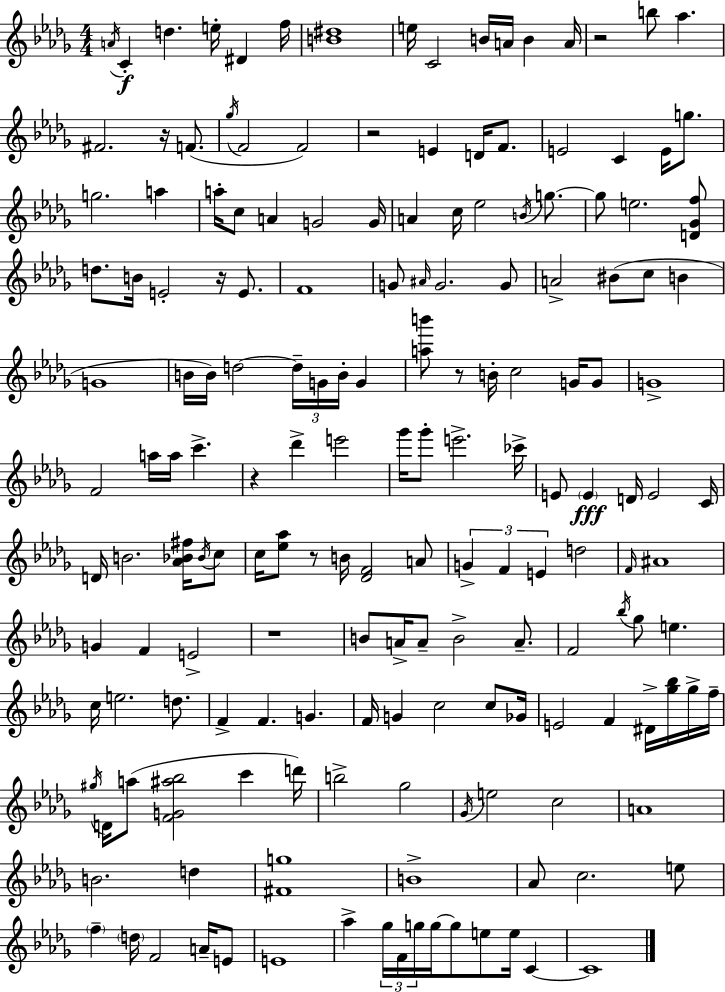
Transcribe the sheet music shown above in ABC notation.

X:1
T:
M:4/4
L:1/8
K:Bbm
{/=A/2} !f!.C2 =d3 .=e/2 ^D2 f/2 | [=B^d]8 | =e/2 C4 =B/2 =A/2 =B2 =A/2 | z4 =b a3 |
^F6 z/2 (=F3/2 | {/g/2} F4 F4) | z4 =E2 =D/2 F3/2 | =E4 C2 =E/2 =g3/2 |
=g6 =a2 | .=a/2 c =A2 =G4 =G/2 | =A2 c/2 e4 {/=B/2} =g3/2- | =g =e6 [=D_Gf] |
=d3/2 =B/2 .=E4 z/2 =E3/2 | F8 | =G {^A/2} =G6 =G | !accent!=A4 (^B c =B2 |
=G8 | =B/2 =B/2) =d4- (3!tenuto!=d/2 =G/2 .=B/2 =G2 | [=a=b'] z .=B/2 c4 =G/2 =G | !accent!=G8 |
F4 =a/2 =a/2 !accent!c'3 | z2 !accent!d'2 =e'4 | g'/2 .g' !accent!=e'6 !accent!_c'/2 | =E !fff!=E2 =D/2 =E4 C/2 |
=D/2 =B6 [A_B^f]/2 {/_B/2} c | c/2 [ea] z =B/2 [DF]4 =A | (3!accent!=G2 F2 =E2 =d4 | {F/2} ^A8 |
=G2 F2 !accent!=E4 | z8 | =B !accent!=A/2 !tenuto!=A !accent!=B4 !tenuto!=A3/2 | F4 {/b/2} g =e3 |
c/2 =e6 =d3/2 | !accent!F2 F3 =G3 | F/2 =G2 c4 c _G/2 | =E4 F2 !accent!^D/2 [gb]/2 !accent!g/2 !tenuto!f/2 |
{/^g/2} =D/2 (=a [F=G^ab]4 c'2 =d'/2) | !accent!=b4 g4 | {/G/2} =e4 c4 | =A8 |
=B6 =d2 | [^F=g]8 | !accent!=B8 | A c6 =e |
!tenuto!f2 =d/2 F4 !tenuto!=A/2 =E | =E8 | !accent!a2 (3g/2 F/2 =g/2 =g/2- =g =e =e/2 C2- | C8 |]